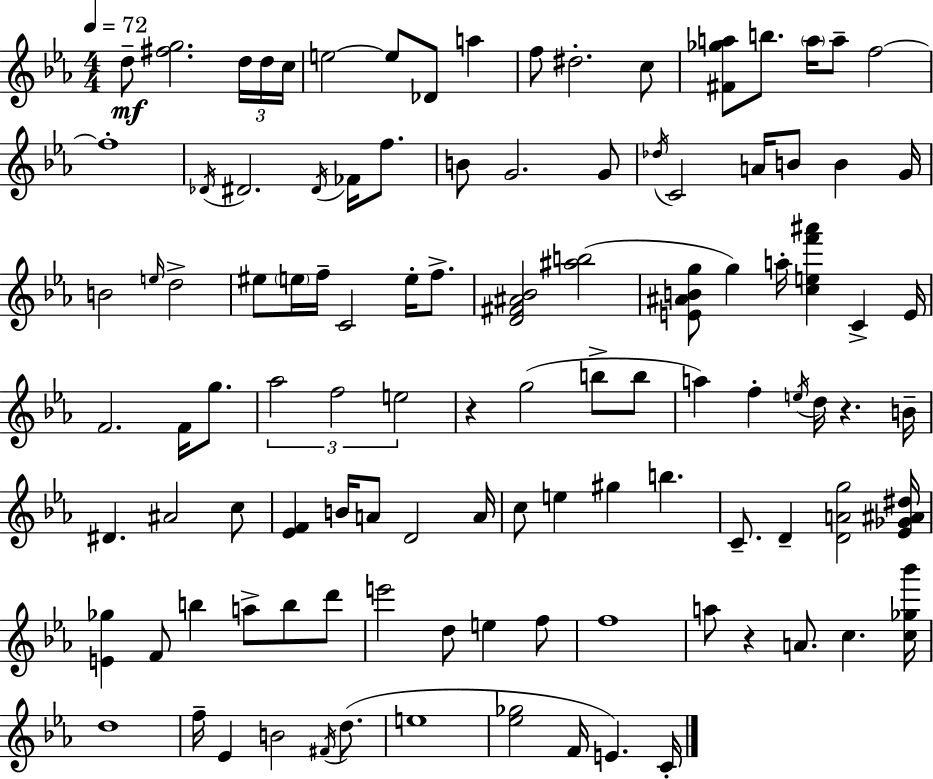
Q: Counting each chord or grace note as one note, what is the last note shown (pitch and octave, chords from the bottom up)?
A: C4